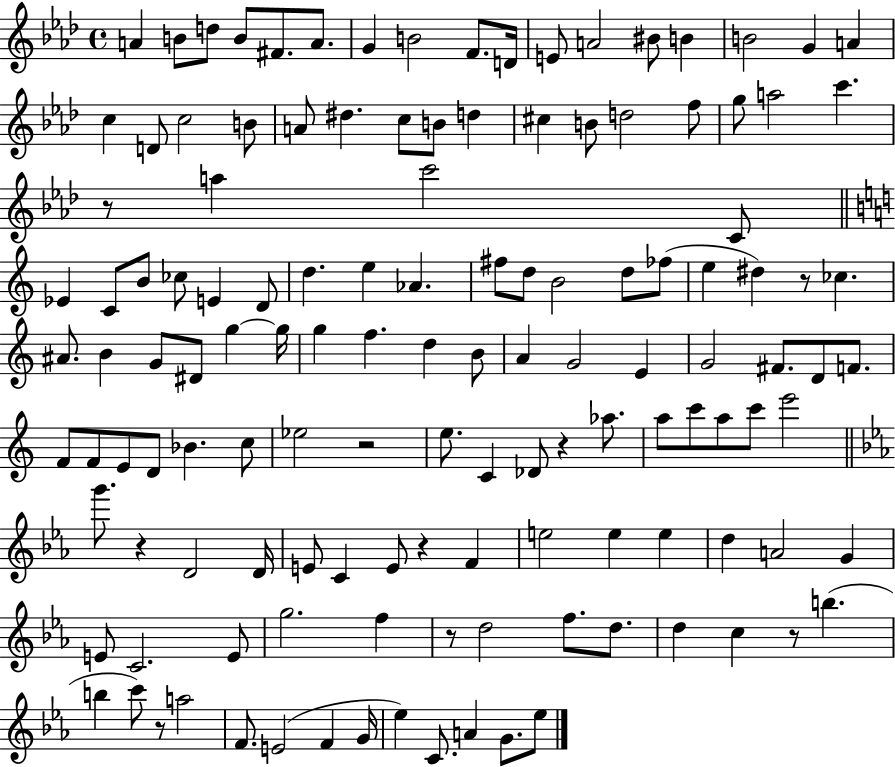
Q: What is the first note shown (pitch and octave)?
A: A4